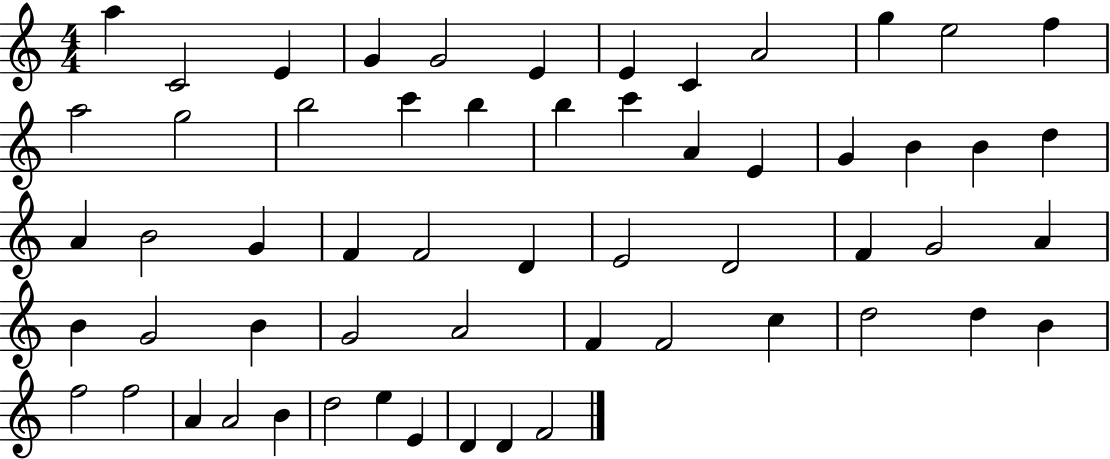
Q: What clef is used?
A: treble